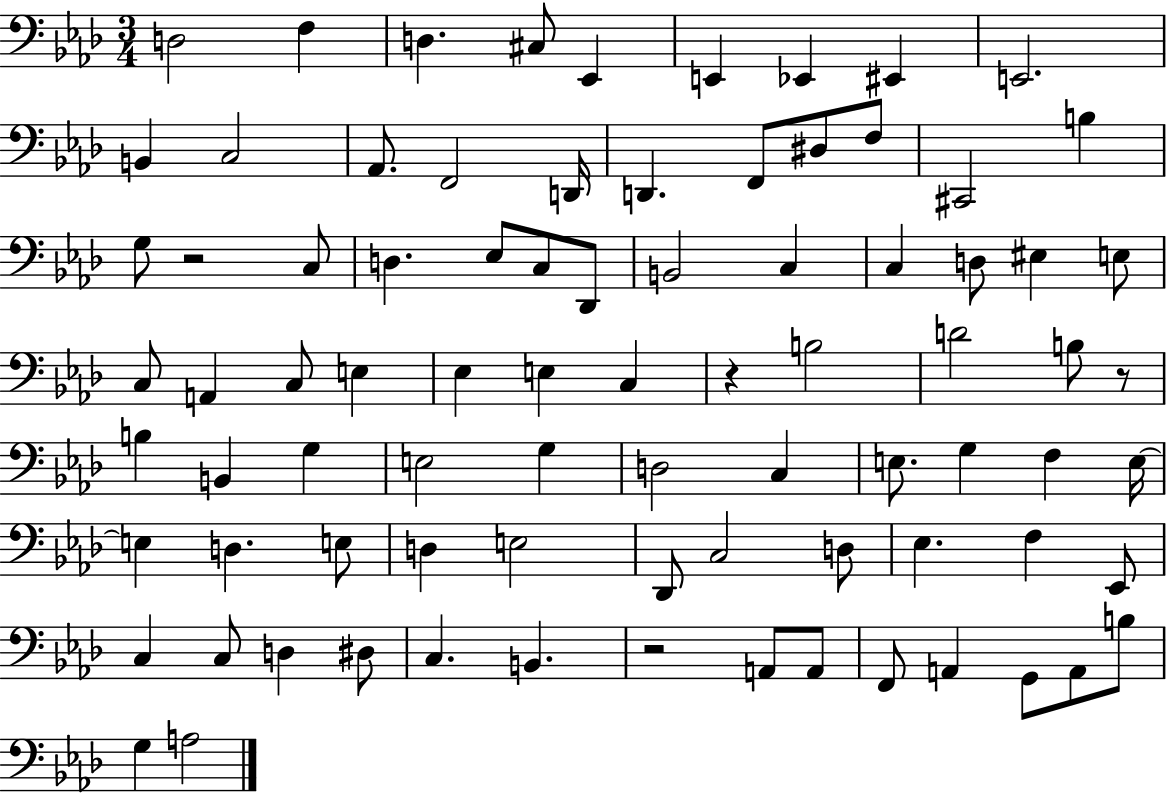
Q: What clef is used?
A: bass